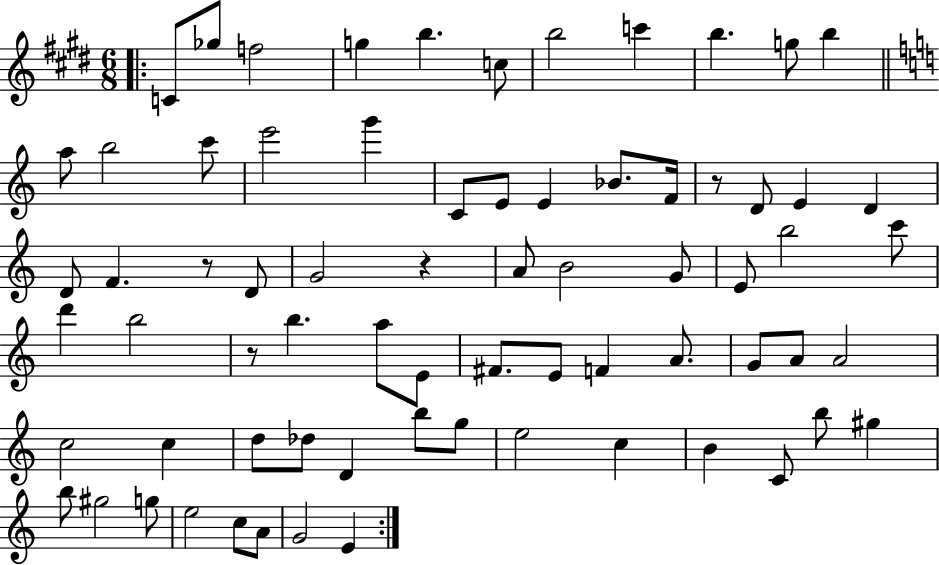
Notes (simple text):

C4/e Gb5/e F5/h G5/q B5/q. C5/e B5/h C6/q B5/q. G5/e B5/q A5/e B5/h C6/e E6/h G6/q C4/e E4/e E4/q Bb4/e. F4/s R/e D4/e E4/q D4/q D4/e F4/q. R/e D4/e G4/h R/q A4/e B4/h G4/e E4/e B5/h C6/e D6/q B5/h R/e B5/q. A5/e E4/e F#4/e. E4/e F4/q A4/e. G4/e A4/e A4/h C5/h C5/q D5/e Db5/e D4/q B5/e G5/e E5/h C5/q B4/q C4/e B5/e G#5/q B5/e G#5/h G5/e E5/h C5/e A4/e G4/h E4/q